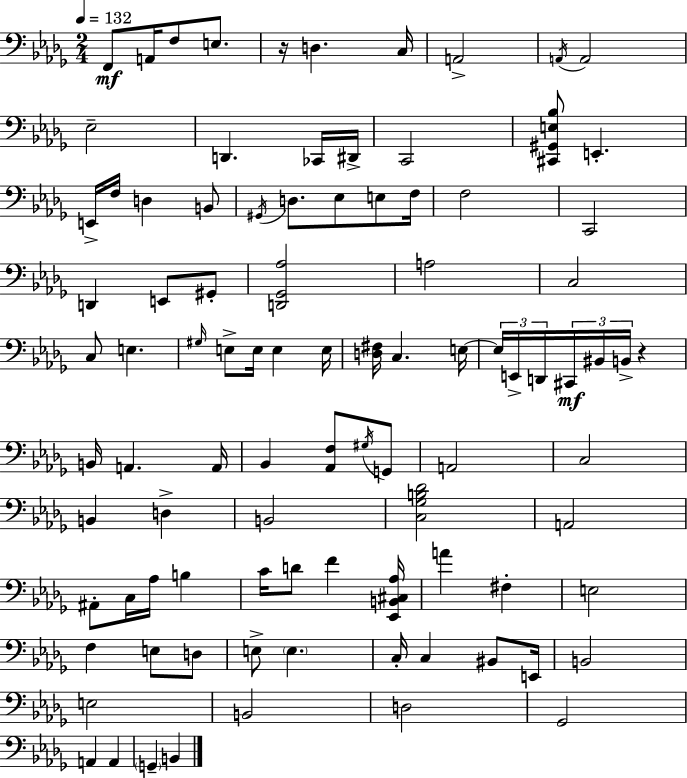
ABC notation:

X:1
T:
M:2/4
L:1/8
Q:1/4=132
K:Bbm clef=bass
!mf!F,, =A,,/2 F, =E,3/2 | z/2 =D,3 C,/2 | !accent!=A,,4 | {/=A,,/2} =A,,4 |
!tenuto!E,4 | =D,,3 _C,,/2 !accent!^D,,/2 | C,,4 | [^C,,^G,,=E,B,] .=E,,3 |
!accent!=E,,/2 F,/2 =D,2 =B,, | {/^G,,/2} =D,3/2 E, =E, F,/2 | F,4 | C,,4 |
=D,,2 =E,, .^G,, | [=D,,G,,A,]4 | =A,4 | C,4 |
C, =E,3 | {^G,/2} !accent!=E, =E,/2 =E,2 =E,/2 | [=D,^F,]/2 C,3 =E,/2- | (3=E,/2 !accent!=E,,/2 =D,,/2 (3!mf!^C,,/2 ^B,,/2 !accent!=B,,/2 z2 |
=B,,/2 =A,,3 =A,,/2 | B,,2 [A,,F,] {/^G,/2} =G,, | =A,,4 | C,4 |
=B,,2 !accent!=D,2 | =B,,4 | [C,G,=B,D]4 | =A,,4 |
.^A,, C,/2 _A,/2 =B,2 | C/2 =D F2 [E,,=B,,^C,A,]/2 | =A2 .^F,2 | =E,4 |
F,2 =E, =D, | !accent!=E, =E,3 | .C,/2 C,2 ^B,, =E,,/2 | =B,,4 |
=E,4 | =B,,4 | =D,4 | G,,4 |
=A,,2 =A,,2 | !tenuto!=G,,2 =B,,2 |]